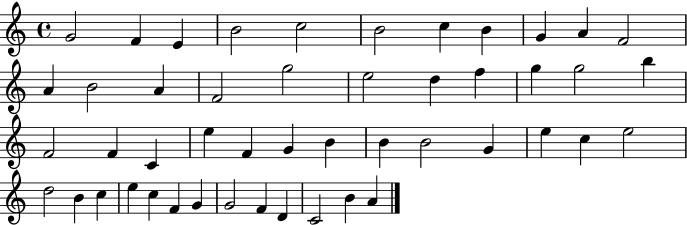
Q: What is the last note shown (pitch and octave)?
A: A4